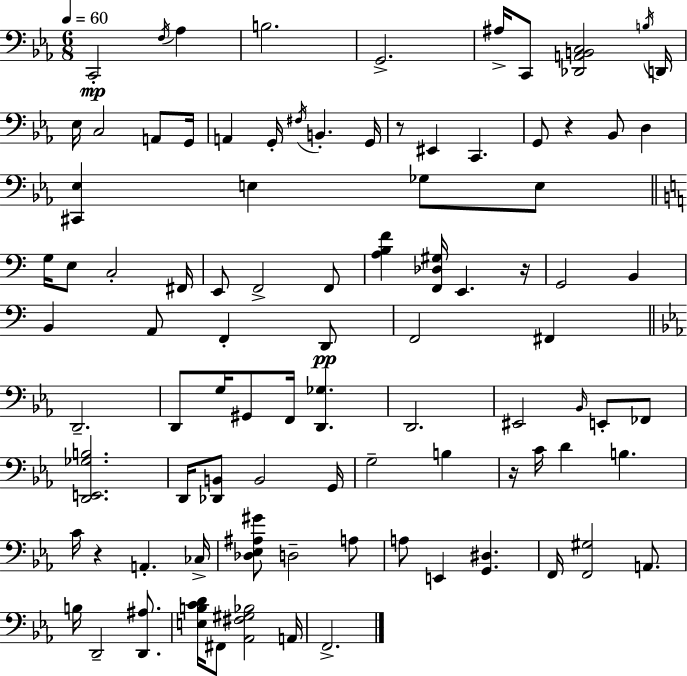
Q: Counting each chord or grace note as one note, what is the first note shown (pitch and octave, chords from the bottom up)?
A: C2